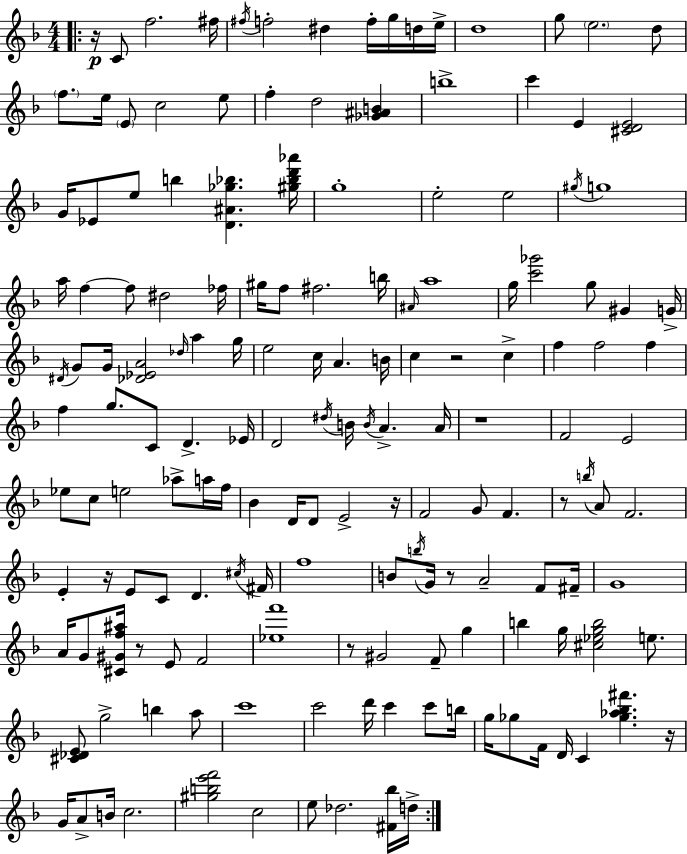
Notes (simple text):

R/s C4/e F5/h. F#5/s {F#5/s} F5/h D#5/q F5/s G5/s D5/s E5/s D5/w G5/e E5/h. D5/e F5/e. E5/s E4/e C5/h E5/e F5/q D5/h [Gb4,A#4,B4]/q B5/w C6/q E4/q [C#4,D4,E4]/h G4/s Eb4/e E5/e B5/q [D4,A#4,Gb5,Bb5]/q. [G#5,Bb5,D6,Ab6]/s G5/w E5/h E5/h {G#5/s} G5/w A5/s F5/q F5/e D#5/h Fb5/s G#5/s F5/e F#5/h. B5/s {A#4/s} A5/w G5/s [C6,Gb6]/h G5/e G#4/q G4/s {D#4/s} G4/e G4/s [Db4,Eb4,A4]/h {Db5/s} A5/q G5/s E5/h C5/s A4/q. B4/s C5/q R/h C5/q F5/q F5/h F5/q F5/q G5/e. C4/e D4/q. Eb4/s D4/h {D#5/s} B4/s {B4/s} A4/q. A4/s R/w F4/h E4/h Eb5/e C5/e E5/h Ab5/e A5/s F5/s Bb4/q D4/s D4/e E4/h R/s F4/h G4/e F4/q. R/e {B5/s} A4/e F4/h. E4/q R/s E4/e C4/e D4/q. {C#5/s} F#4/s F5/w B4/e {B5/s} G4/s R/e A4/h F4/e F#4/s G4/w A4/s G4/e [C#4,G#4,F5,A#5]/s R/e E4/e F4/h [Eb5,F6]/w R/e G#4/h F4/e G5/q B5/q G5/s [C#5,Eb5,G5,B5]/h E5/e. [C#4,Db4,E4]/e G5/h B5/q A5/e C6/w C6/h D6/s C6/q C6/e B5/s G5/s Gb5/e F4/s D4/s C4/q [Gb5,Ab5,Bb5,F#6]/q. R/s G4/s A4/e B4/s C5/h. [G#5,B5,E6,F6]/h C5/h E5/e Db5/h. [F#4,Bb5]/s D5/s